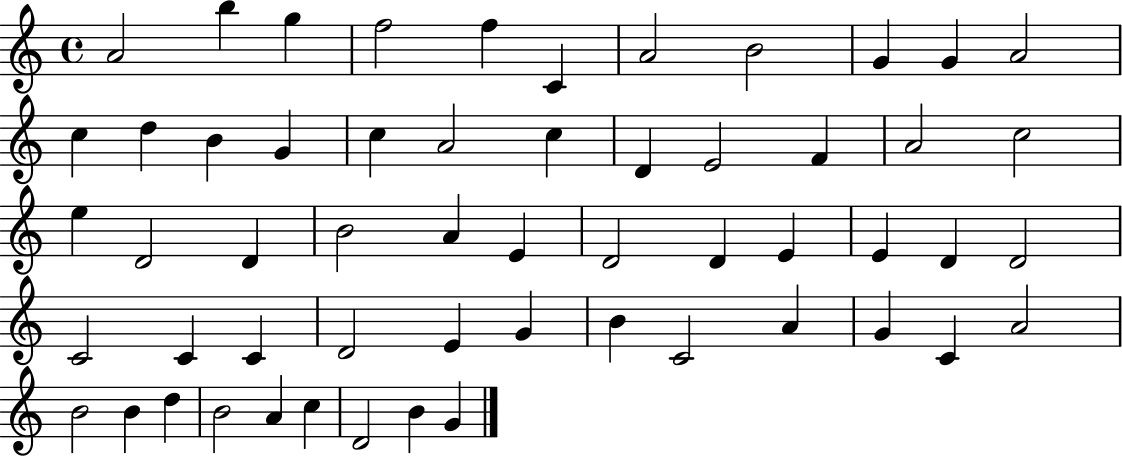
{
  \clef treble
  \time 4/4
  \defaultTimeSignature
  \key c \major
  a'2 b''4 g''4 | f''2 f''4 c'4 | a'2 b'2 | g'4 g'4 a'2 | \break c''4 d''4 b'4 g'4 | c''4 a'2 c''4 | d'4 e'2 f'4 | a'2 c''2 | \break e''4 d'2 d'4 | b'2 a'4 e'4 | d'2 d'4 e'4 | e'4 d'4 d'2 | \break c'2 c'4 c'4 | d'2 e'4 g'4 | b'4 c'2 a'4 | g'4 c'4 a'2 | \break b'2 b'4 d''4 | b'2 a'4 c''4 | d'2 b'4 g'4 | \bar "|."
}